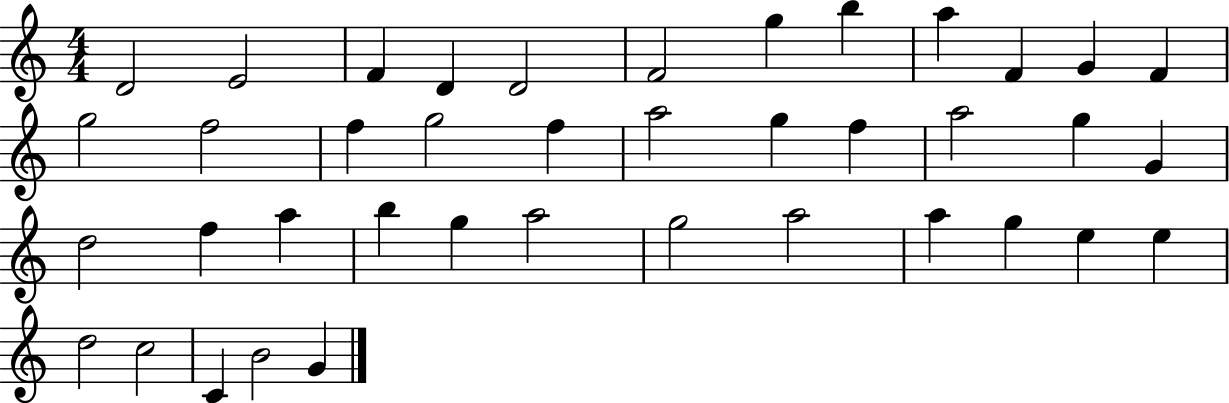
D4/h E4/h F4/q D4/q D4/h F4/h G5/q B5/q A5/q F4/q G4/q F4/q G5/h F5/h F5/q G5/h F5/q A5/h G5/q F5/q A5/h G5/q G4/q D5/h F5/q A5/q B5/q G5/q A5/h G5/h A5/h A5/q G5/q E5/q E5/q D5/h C5/h C4/q B4/h G4/q